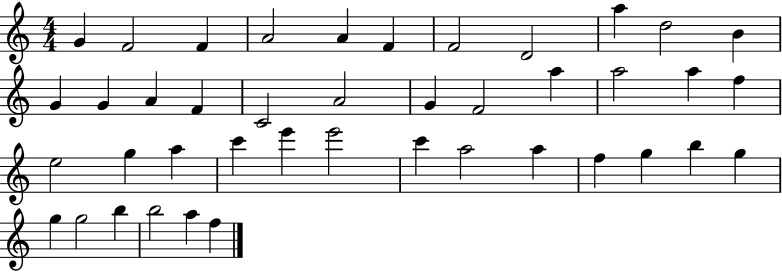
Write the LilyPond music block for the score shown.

{
  \clef treble
  \numericTimeSignature
  \time 4/4
  \key c \major
  g'4 f'2 f'4 | a'2 a'4 f'4 | f'2 d'2 | a''4 d''2 b'4 | \break g'4 g'4 a'4 f'4 | c'2 a'2 | g'4 f'2 a''4 | a''2 a''4 f''4 | \break e''2 g''4 a''4 | c'''4 e'''4 e'''2 | c'''4 a''2 a''4 | f''4 g''4 b''4 g''4 | \break g''4 g''2 b''4 | b''2 a''4 f''4 | \bar "|."
}